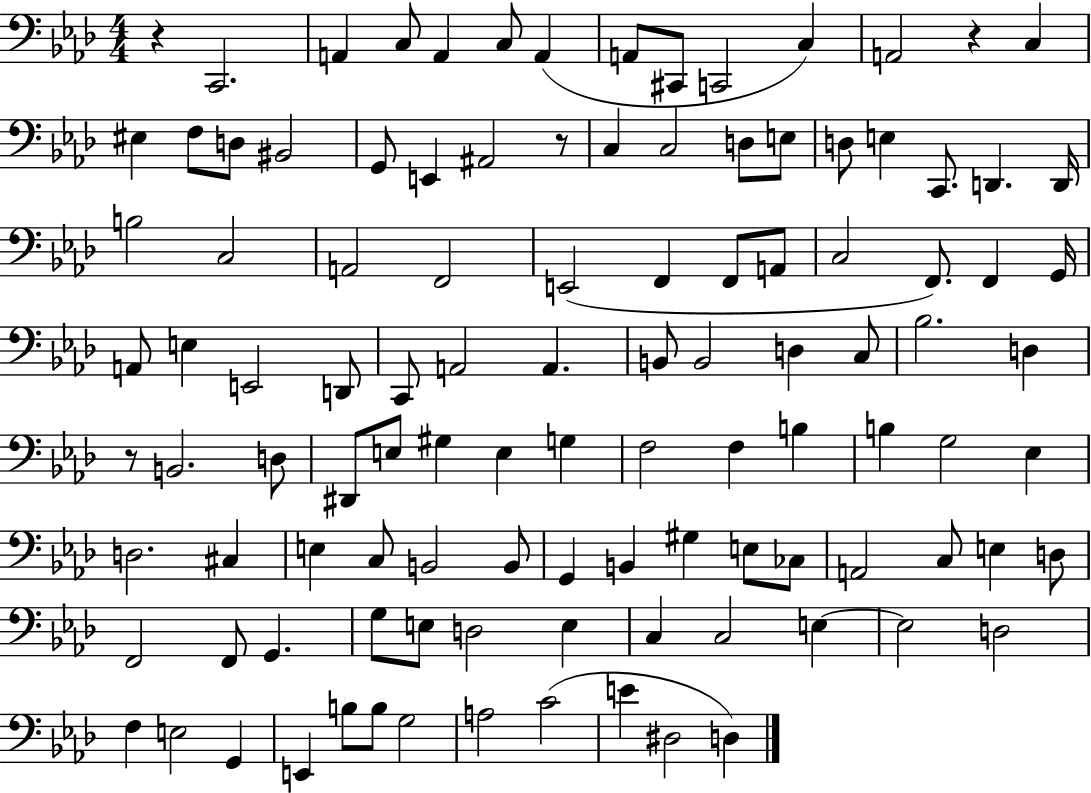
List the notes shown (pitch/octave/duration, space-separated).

R/q C2/h. A2/q C3/e A2/q C3/e A2/q A2/e C#2/e C2/h C3/q A2/h R/q C3/q E#3/q F3/e D3/e B#2/h G2/e E2/q A#2/h R/e C3/q C3/h D3/e E3/e D3/e E3/q C2/e. D2/q. D2/s B3/h C3/h A2/h F2/h E2/h F2/q F2/e A2/e C3/h F2/e. F2/q G2/s A2/e E3/q E2/h D2/e C2/e A2/h A2/q. B2/e B2/h D3/q C3/e Bb3/h. D3/q R/e B2/h. D3/e D#2/e E3/e G#3/q E3/q G3/q F3/h F3/q B3/q B3/q G3/h Eb3/q D3/h. C#3/q E3/q C3/e B2/h B2/e G2/q B2/q G#3/q E3/e Cb3/e A2/h C3/e E3/q D3/e F2/h F2/e G2/q. G3/e E3/e D3/h E3/q C3/q C3/h E3/q E3/h D3/h F3/q E3/h G2/q E2/q B3/e B3/e G3/h A3/h C4/h E4/q D#3/h D3/q